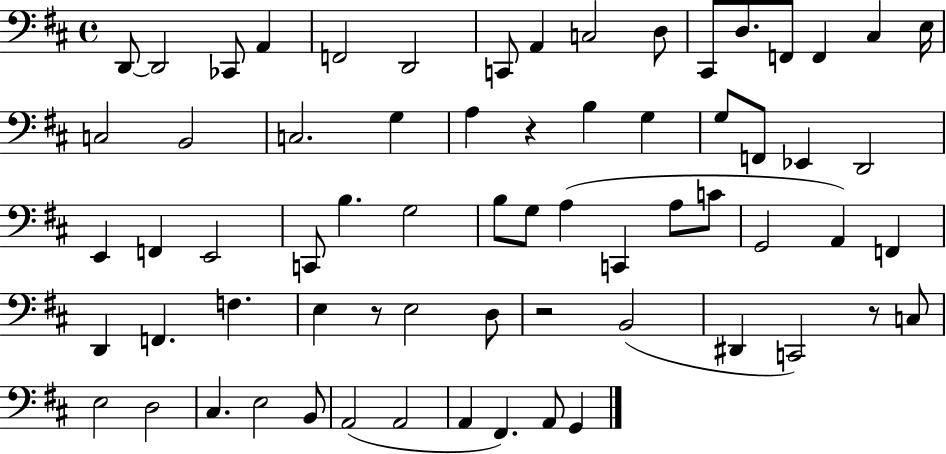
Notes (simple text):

D2/e D2/h Cb2/e A2/q F2/h D2/h C2/e A2/q C3/h D3/e C#2/e D3/e. F2/e F2/q C#3/q E3/s C3/h B2/h C3/h. G3/q A3/q R/q B3/q G3/q G3/e F2/e Eb2/q D2/h E2/q F2/q E2/h C2/e B3/q. G3/h B3/e G3/e A3/q C2/q A3/e C4/e G2/h A2/q F2/q D2/q F2/q. F3/q. E3/q R/e E3/h D3/e R/h B2/h D#2/q C2/h R/e C3/e E3/h D3/h C#3/q. E3/h B2/e A2/h A2/h A2/q F#2/q. A2/e G2/q